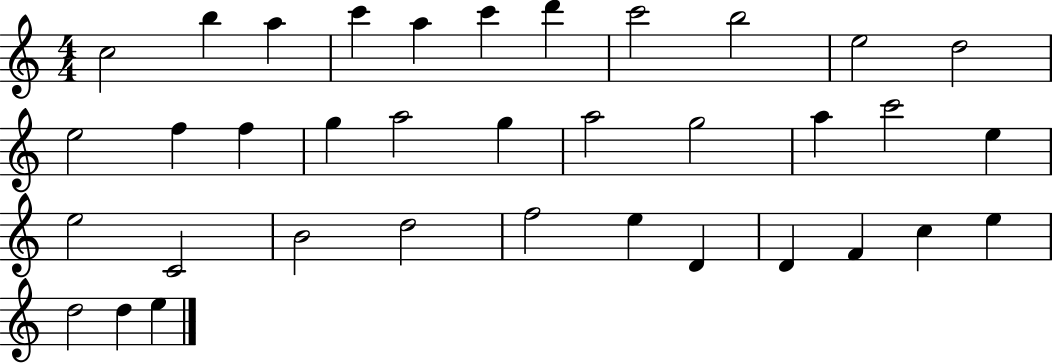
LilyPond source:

{
  \clef treble
  \numericTimeSignature
  \time 4/4
  \key c \major
  c''2 b''4 a''4 | c'''4 a''4 c'''4 d'''4 | c'''2 b''2 | e''2 d''2 | \break e''2 f''4 f''4 | g''4 a''2 g''4 | a''2 g''2 | a''4 c'''2 e''4 | \break e''2 c'2 | b'2 d''2 | f''2 e''4 d'4 | d'4 f'4 c''4 e''4 | \break d''2 d''4 e''4 | \bar "|."
}